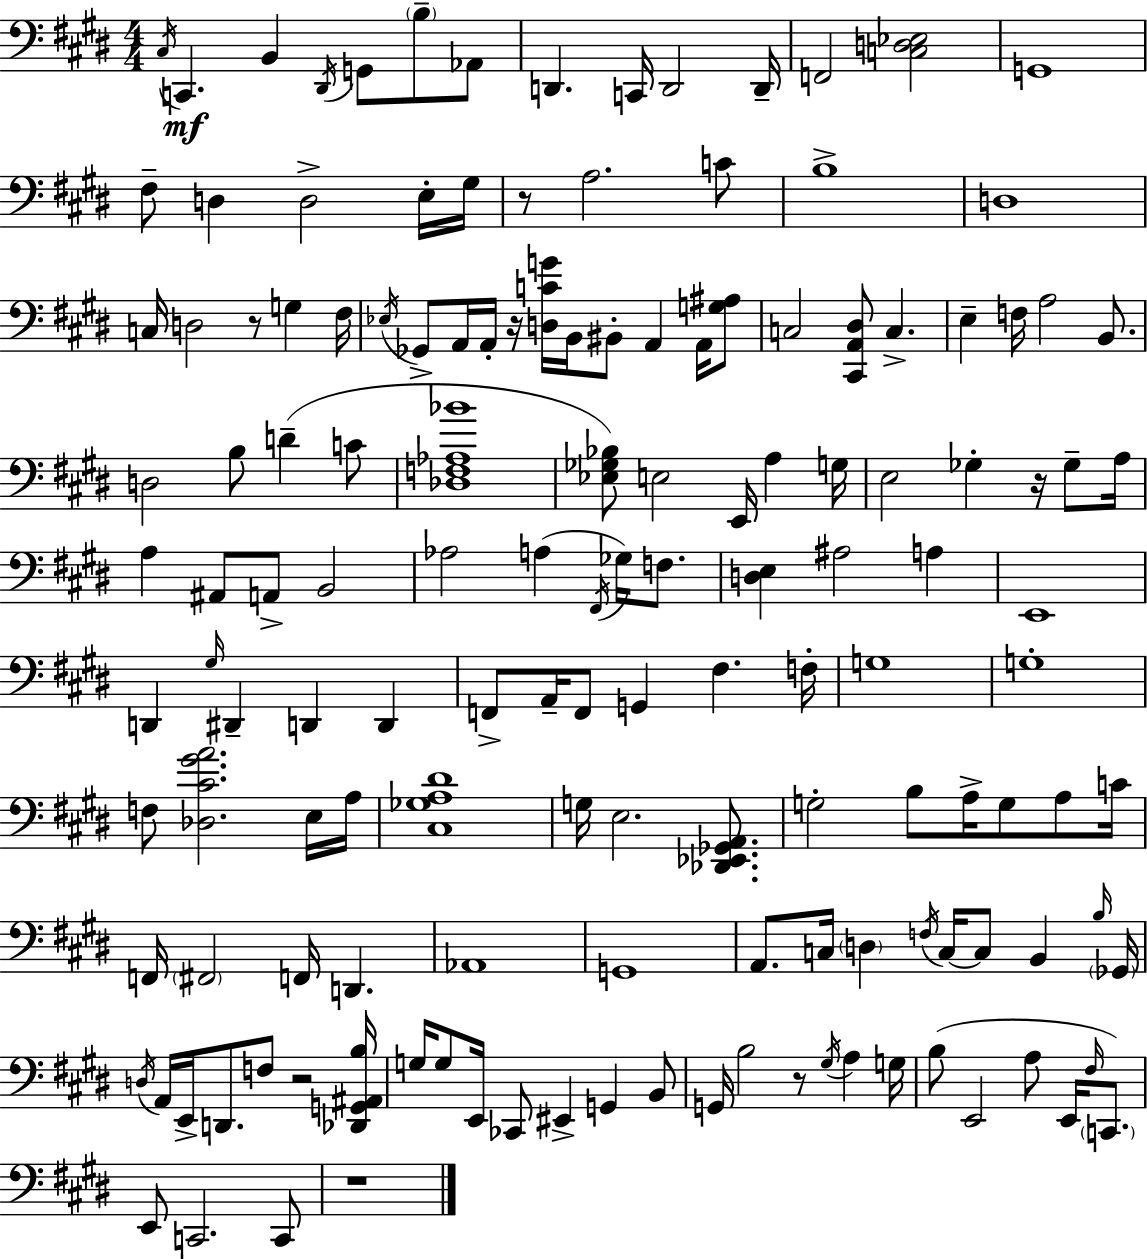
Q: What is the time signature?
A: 4/4